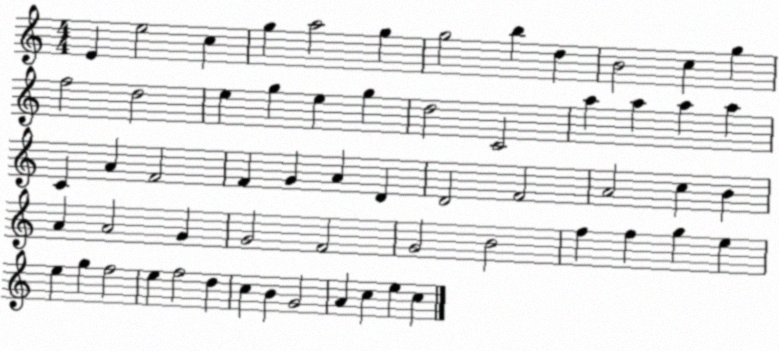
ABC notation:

X:1
T:
M:4/4
L:1/8
K:C
E2 e4 c2 | g2 a4 g2 | g4 b2 d2 | B4 c2 g2 |
f4 d4 | e2 g2 e2 g2 | d4 C4 | a2 a2 a2 a2 |
C2 A2 F4 | F2 G2 A2 D2 | D4 F4 | A4 c2 B2 |
A2 A4 G2 | G4 F4 | G4 B4 | f2 f2 g2 e2 |
e2 g2 f4 | e2 f4 d2 | c2 B2 G4 | A2 c2 e2 c2 |]